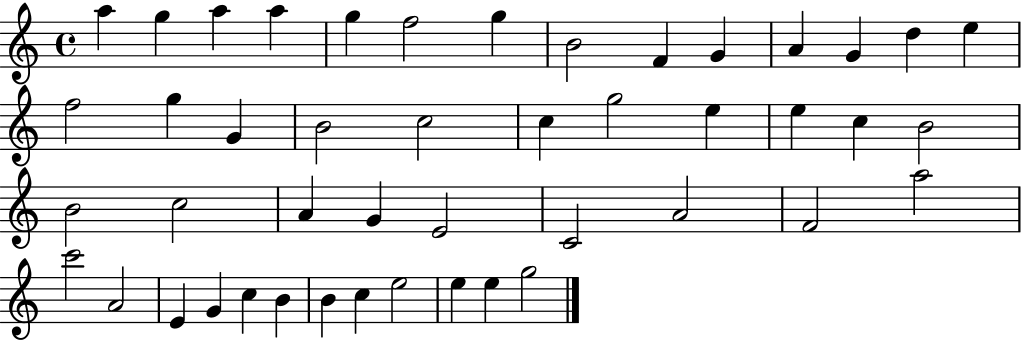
X:1
T:
M:C
L:1/8
K:C
a2 g2 a2 a2 | g2 f4 g2 | B4 F2 G2 | A2 G2 d2 e2 |
f4 g2 G2 | B4 c4 | c2 g4 e2 | e2 c2 B4 |
B4 c4 | A2 G2 E4 | C4 A4 | F4 a4 |
c'4 A4 | E2 G2 c2 B2 | B2 c2 e4 | e2 e2 g4 |]